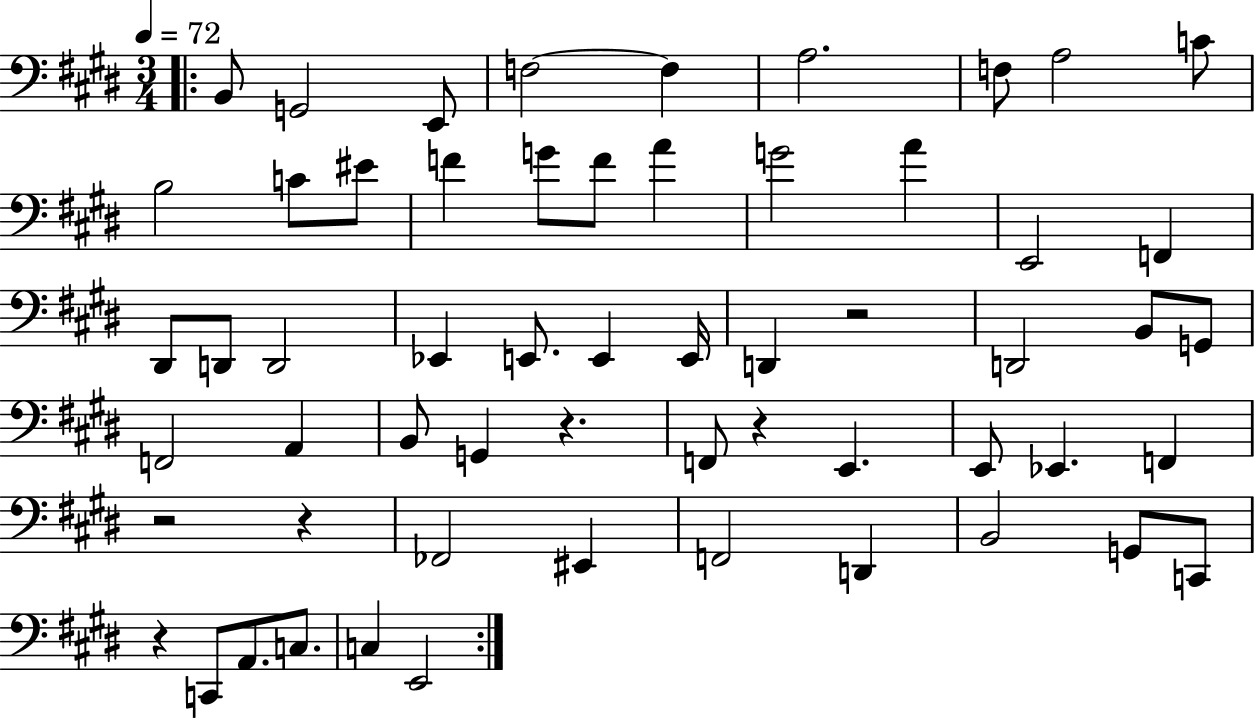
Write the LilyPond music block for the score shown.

{
  \clef bass
  \numericTimeSignature
  \time 3/4
  \key e \major
  \tempo 4 = 72
  \repeat volta 2 { \bar ".|:" b,8 g,2 e,8 | f2~ f4 | a2. | f8 a2 c'8 | \break b2 c'8 eis'8 | f'4 g'8 f'8 a'4 | g'2 a'4 | e,2 f,4 | \break dis,8 d,8 d,2 | ees,4 e,8. e,4 e,16 | d,4 r2 | d,2 b,8 g,8 | \break f,2 a,4 | b,8 g,4 r4. | f,8 r4 e,4. | e,8 ees,4. f,4 | \break r2 r4 | fes,2 eis,4 | f,2 d,4 | b,2 g,8 c,8 | \break r4 c,8 a,8. c8. | c4 e,2 | }
}